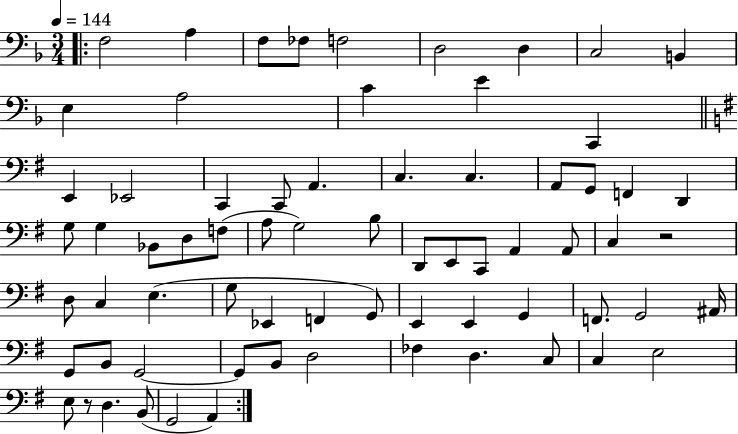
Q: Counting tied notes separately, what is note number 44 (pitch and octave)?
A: Eb2